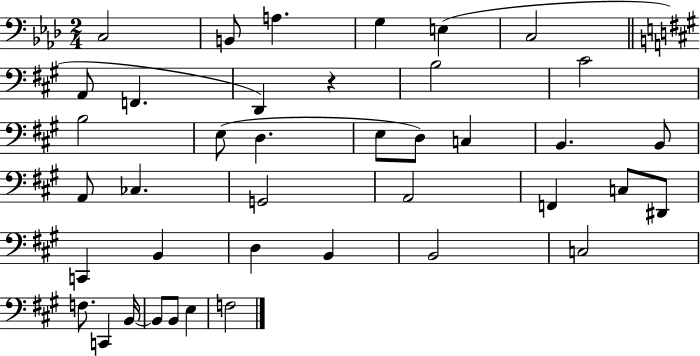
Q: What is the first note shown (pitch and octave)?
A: C3